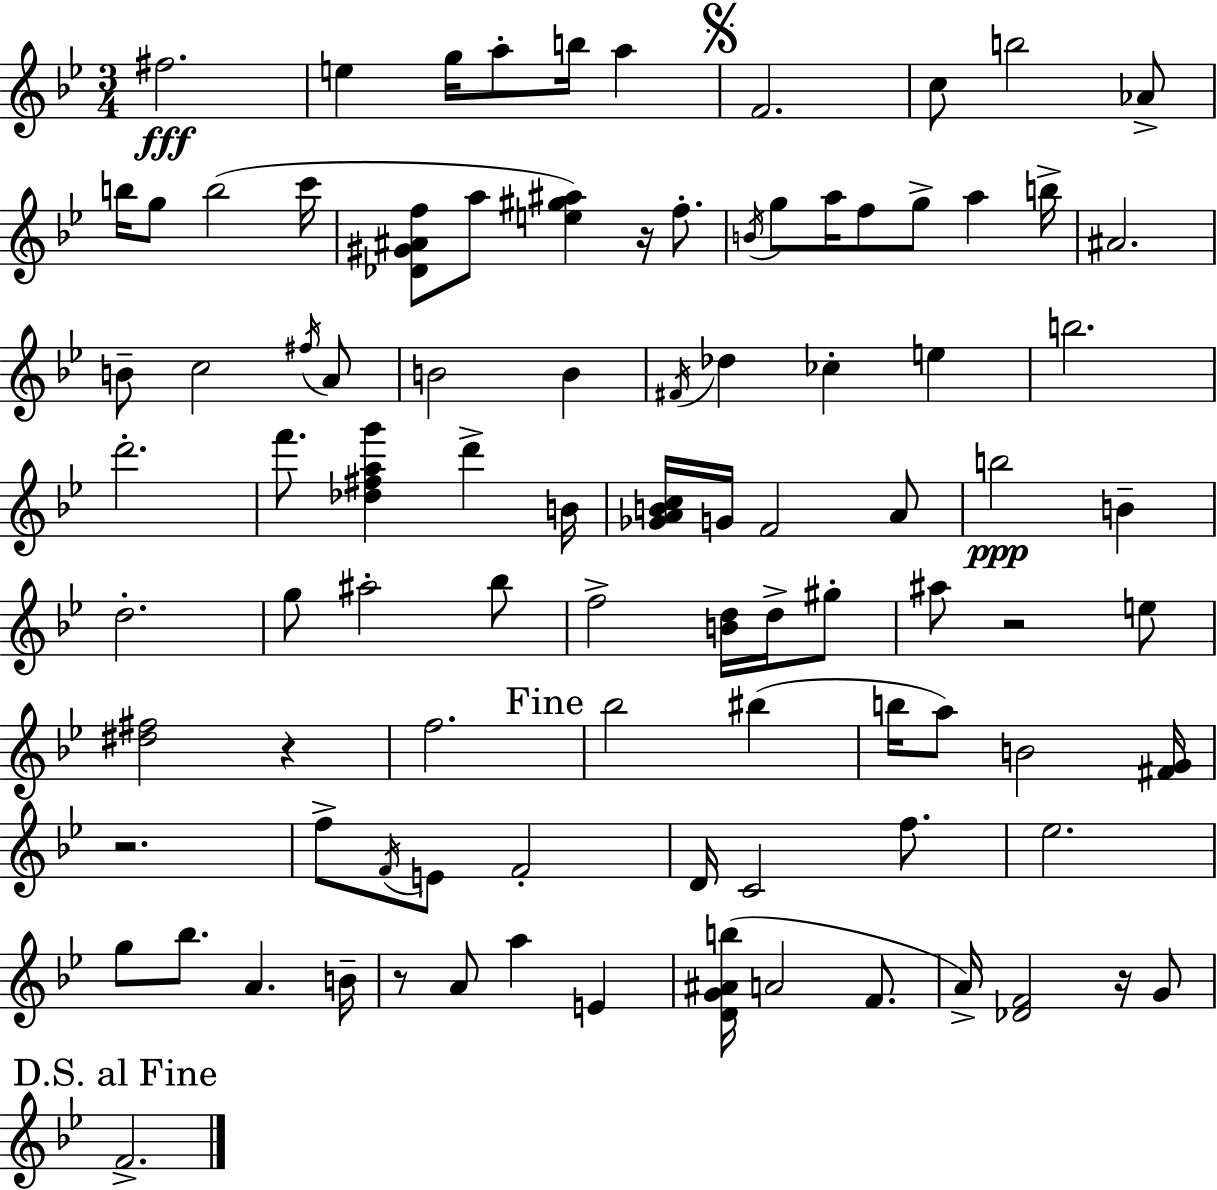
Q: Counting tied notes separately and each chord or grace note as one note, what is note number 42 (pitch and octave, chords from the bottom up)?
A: B4